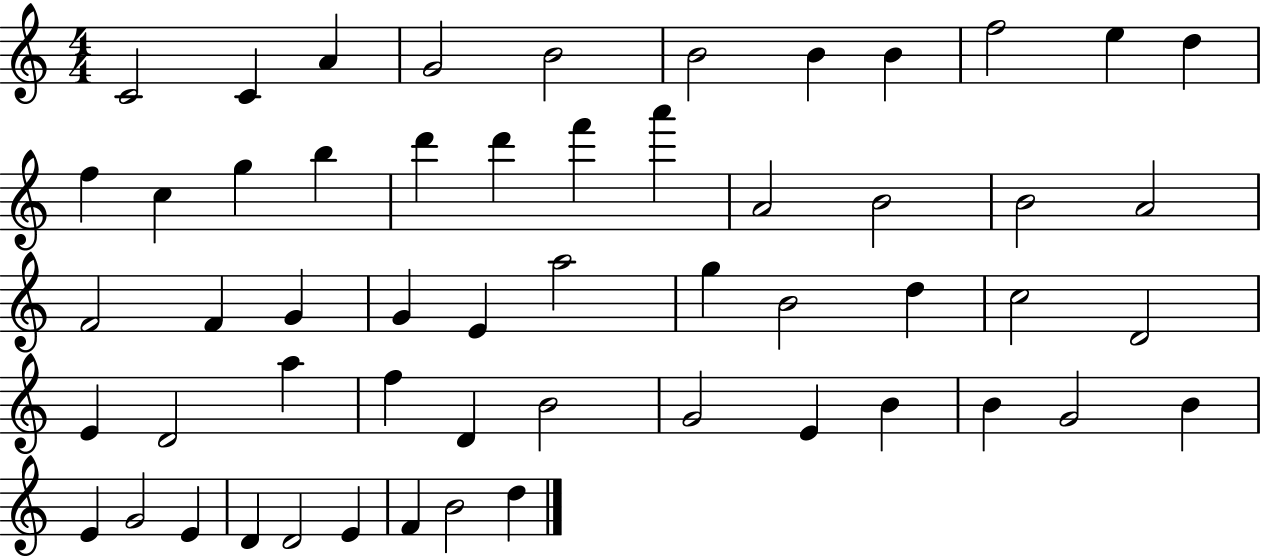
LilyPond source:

{
  \clef treble
  \numericTimeSignature
  \time 4/4
  \key c \major
  c'2 c'4 a'4 | g'2 b'2 | b'2 b'4 b'4 | f''2 e''4 d''4 | \break f''4 c''4 g''4 b''4 | d'''4 d'''4 f'''4 a'''4 | a'2 b'2 | b'2 a'2 | \break f'2 f'4 g'4 | g'4 e'4 a''2 | g''4 b'2 d''4 | c''2 d'2 | \break e'4 d'2 a''4 | f''4 d'4 b'2 | g'2 e'4 b'4 | b'4 g'2 b'4 | \break e'4 g'2 e'4 | d'4 d'2 e'4 | f'4 b'2 d''4 | \bar "|."
}